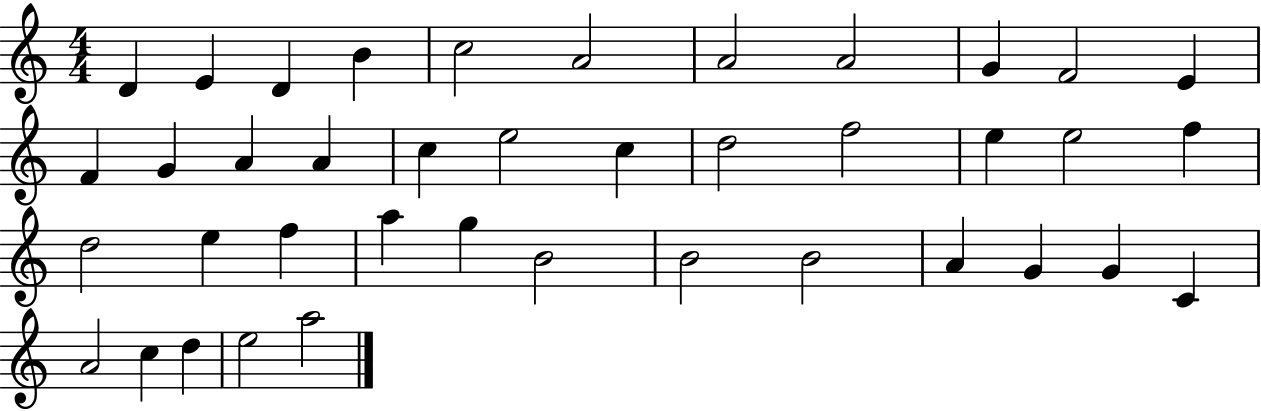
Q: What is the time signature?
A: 4/4